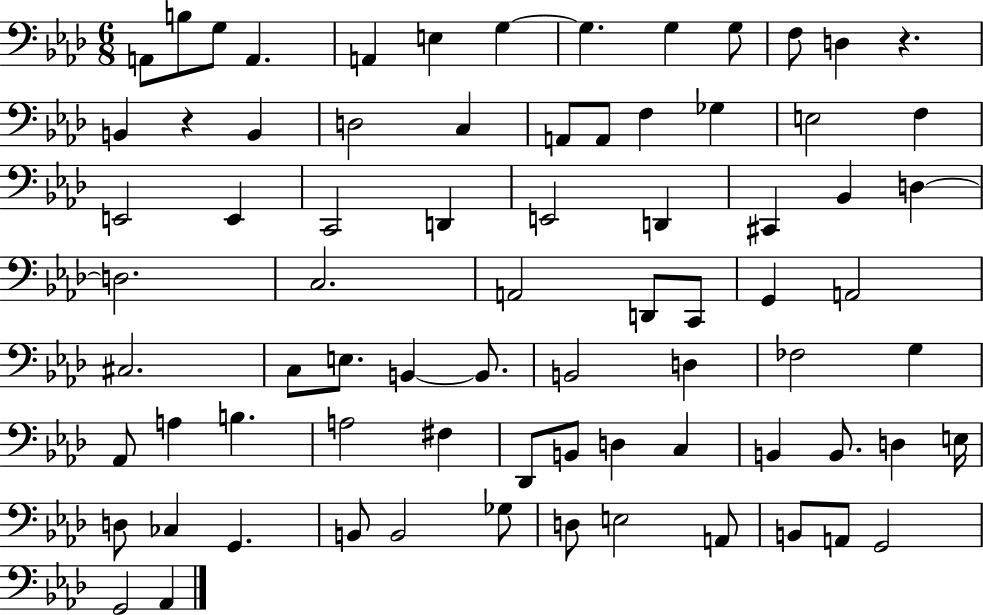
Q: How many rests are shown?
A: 2